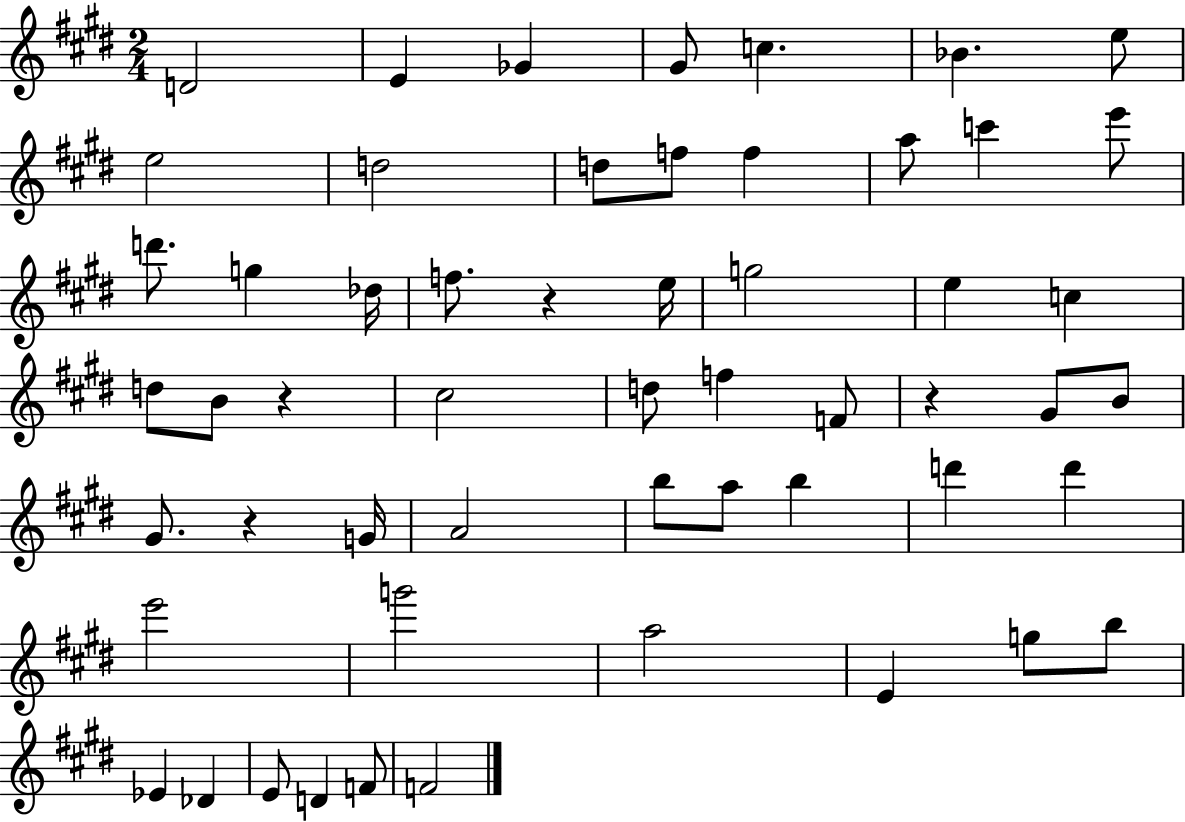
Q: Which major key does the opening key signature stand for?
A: E major